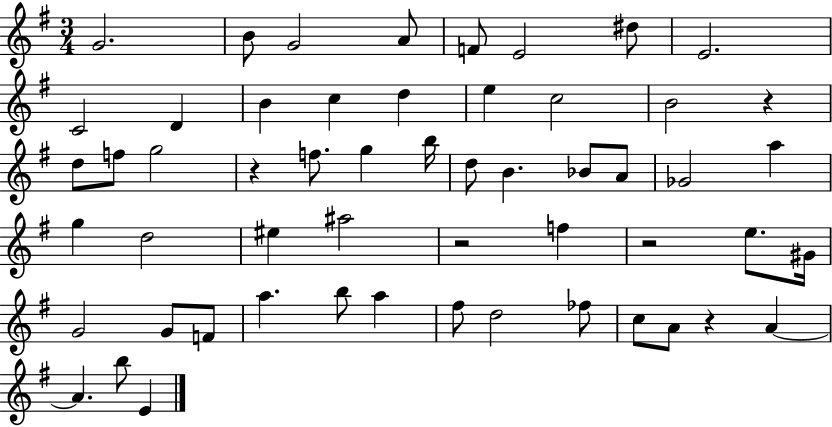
X:1
T:
M:3/4
L:1/8
K:G
G6 | B G4 A | =F E4 ^d | E6 |
C4 D2 | B2 c2 d2 | e2 c4 | B4 z2 |
d =f g4 | z2 =f3/2 g2 b/2 | d B3 _B A | _G4 a2 |
g2 d4 | ^e2 ^a4 | z4 =f2 | z4 e3/2 ^G/2 |
G4 G =F | a3 b a2 | f d4 _f | c A z2 A2- |
A3 b E2 |]